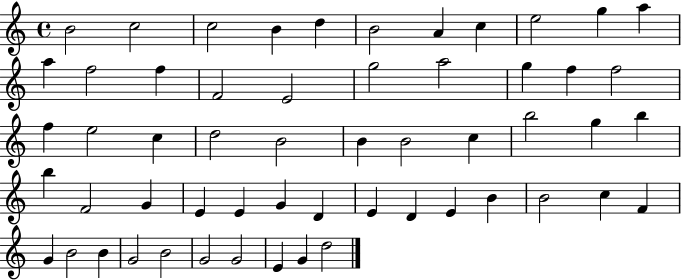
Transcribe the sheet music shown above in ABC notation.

X:1
T:
M:C
L:1/8
K:C
B4 c4 | c4 B2 d2 | B4 A2 c2 | e4 g2 a2 |
a2 f4 f2 | F4 E4 | g4 a4 | g2 f2 f4 |
f2 e4 c2 | d4 B4 | B2 B4 c2 | b4 g2 b2 |
b2 F4 G2 | E2 E2 G2 D2 | E2 D2 E2 B2 | B4 c2 F2 |
G2 B4 B2 | G4 B4 | G4 G4 | E2 G2 d4 |]